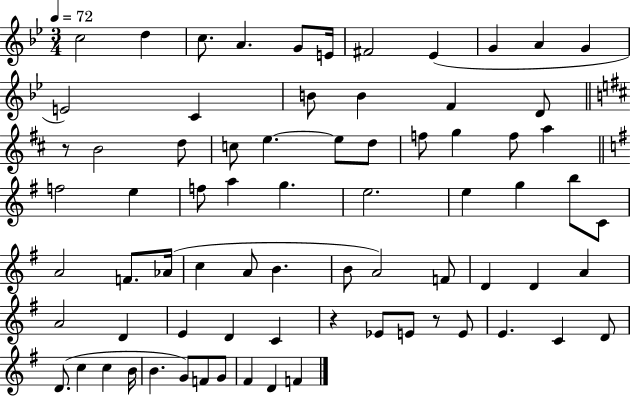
{
  \clef treble
  \numericTimeSignature
  \time 3/4
  \key bes \major
  \tempo 4 = 72
  c''2 d''4 | c''8. a'4. g'8 e'16 | fis'2 ees'4( | g'4 a'4 g'4 | \break e'2) c'4 | b'8 b'4 f'4 d'8 | \bar "||" \break \key b \minor r8 b'2 d''8 | c''8 e''4.~ e''8 d''8 | f''8 g''4 f''8 a''4 | \bar "||" \break \key g \major f''2 e''4 | f''8 a''4 g''4. | e''2. | e''4 g''4 b''8 c'8 | \break a'2 f'8. aes'16( | c''4 a'8 b'4. | b'8 a'2) f'8 | d'4 d'4 a'4 | \break a'2 d'4 | e'4 d'4 c'4 | r4 ees'8 e'8 r8 e'8 | e'4. c'4 d'8 | \break d'8.( c''4 c''4 b'16 | b'4. g'8) f'8 g'8 | fis'4 d'4 f'4 | \bar "|."
}